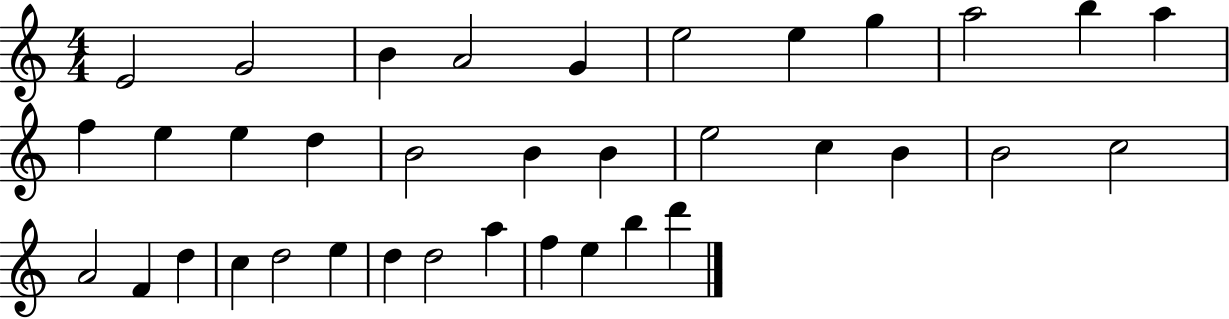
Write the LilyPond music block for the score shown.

{
  \clef treble
  \numericTimeSignature
  \time 4/4
  \key c \major
  e'2 g'2 | b'4 a'2 g'4 | e''2 e''4 g''4 | a''2 b''4 a''4 | \break f''4 e''4 e''4 d''4 | b'2 b'4 b'4 | e''2 c''4 b'4 | b'2 c''2 | \break a'2 f'4 d''4 | c''4 d''2 e''4 | d''4 d''2 a''4 | f''4 e''4 b''4 d'''4 | \break \bar "|."
}